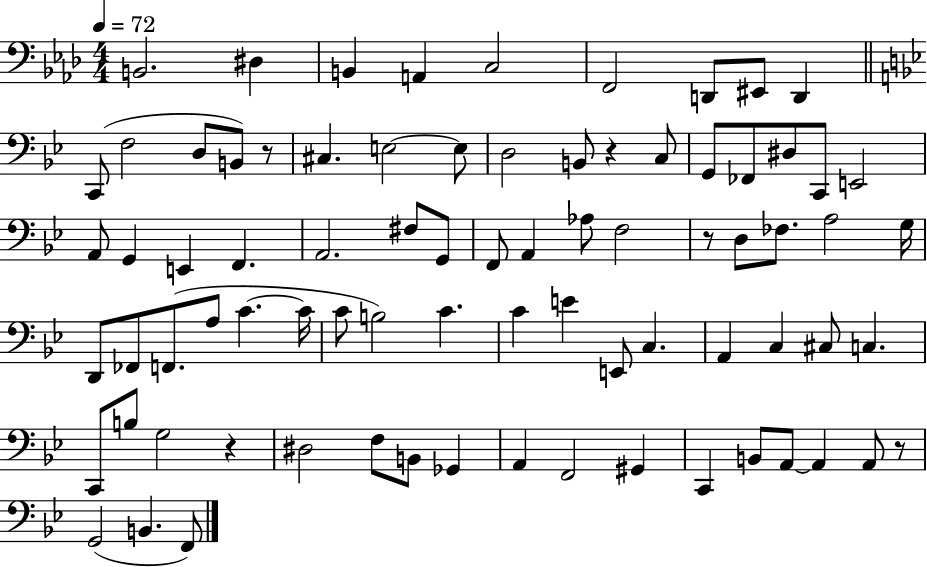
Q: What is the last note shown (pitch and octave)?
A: F2